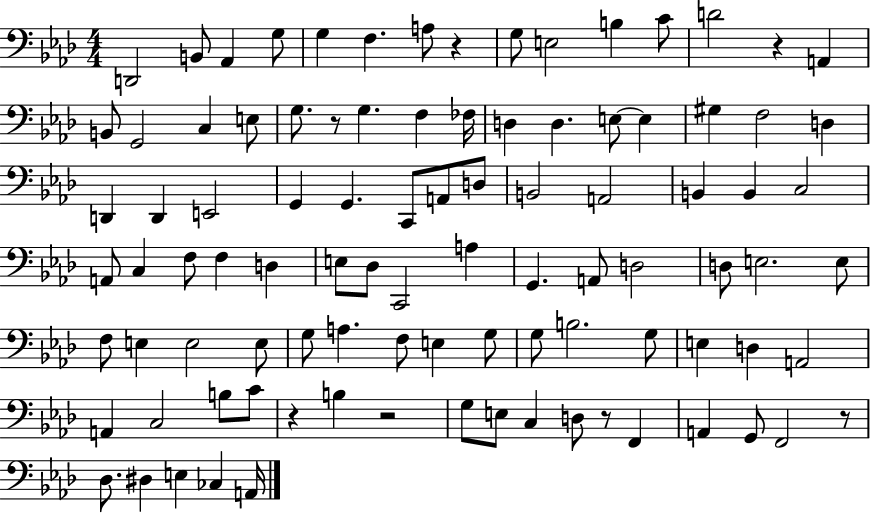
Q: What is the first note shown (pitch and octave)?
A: D2